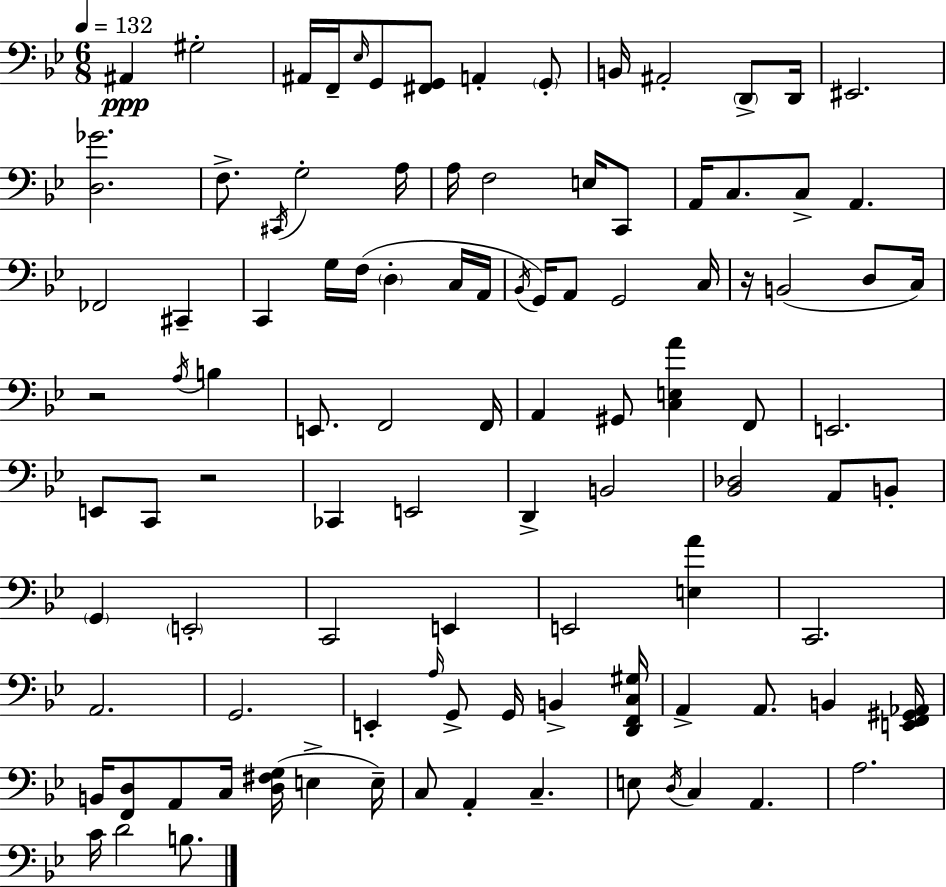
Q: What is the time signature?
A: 6/8